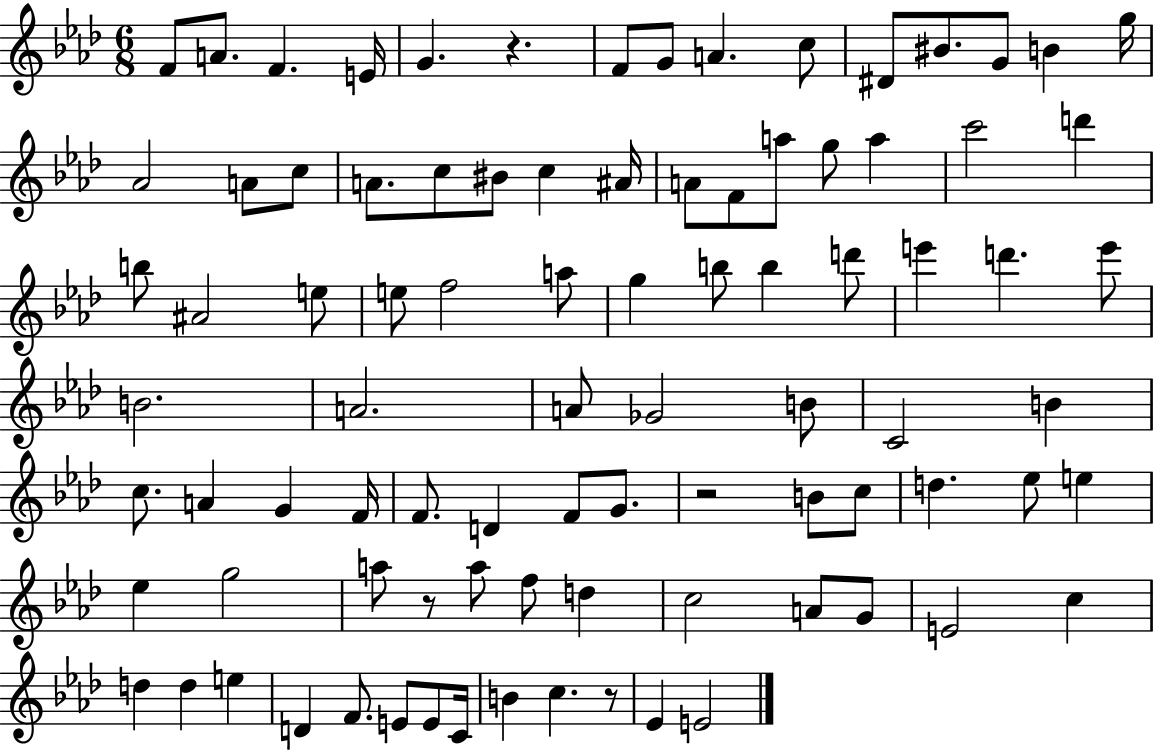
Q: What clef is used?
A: treble